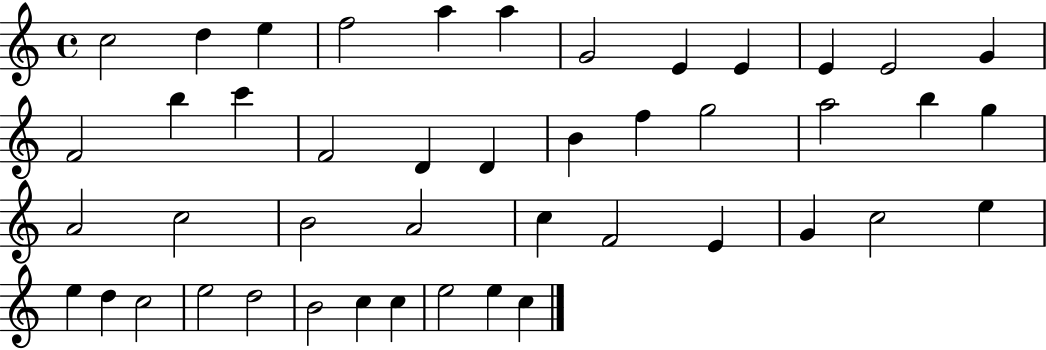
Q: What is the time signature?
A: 4/4